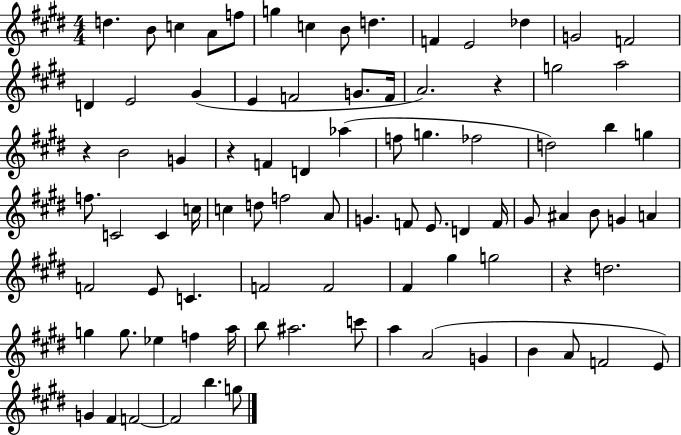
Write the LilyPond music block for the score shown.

{
  \clef treble
  \numericTimeSignature
  \time 4/4
  \key e \major
  d''4. b'8 c''4 a'8 f''8 | g''4 c''4 b'8 d''4. | f'4 e'2 des''4 | g'2 f'2 | \break d'4 e'2 gis'4( | e'4 f'2 g'8. f'16 | a'2.) r4 | g''2 a''2 | \break r4 b'2 g'4 | r4 f'4 d'4 aes''4( | f''8 g''4. fes''2 | d''2) b''4 g''4 | \break f''8. c'2 c'4 c''16 | c''4 d''8 f''2 a'8 | g'4. f'8 e'8. d'4 f'16 | gis'8 ais'4 b'8 g'4 a'4 | \break f'2 e'8 c'4. | f'2 f'2 | fis'4 gis''4 g''2 | r4 d''2. | \break g''4 g''8. ees''4 f''4 a''16 | b''8 ais''2. c'''8 | a''4 a'2( g'4 | b'4 a'8 f'2 e'8) | \break g'4 fis'4 f'2~ | f'2 b''4. g''8 | \bar "|."
}